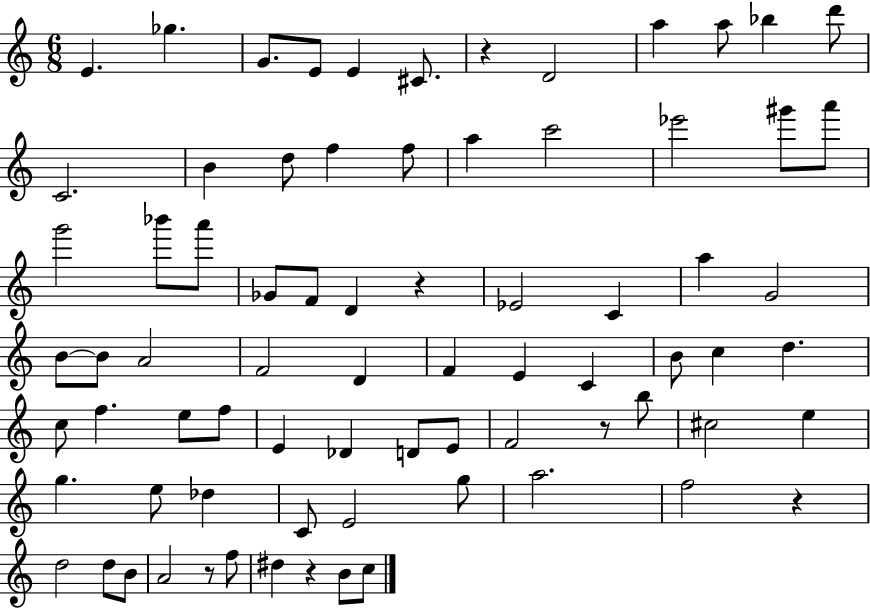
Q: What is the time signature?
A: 6/8